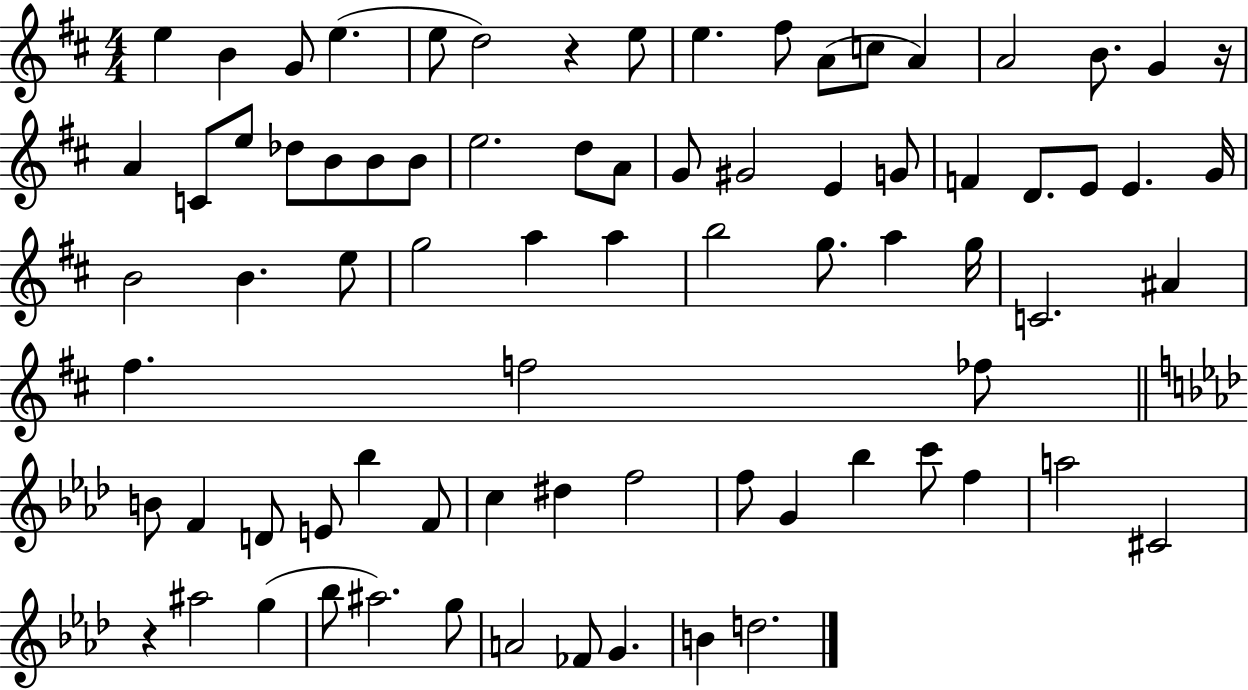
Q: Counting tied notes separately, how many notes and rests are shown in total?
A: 78